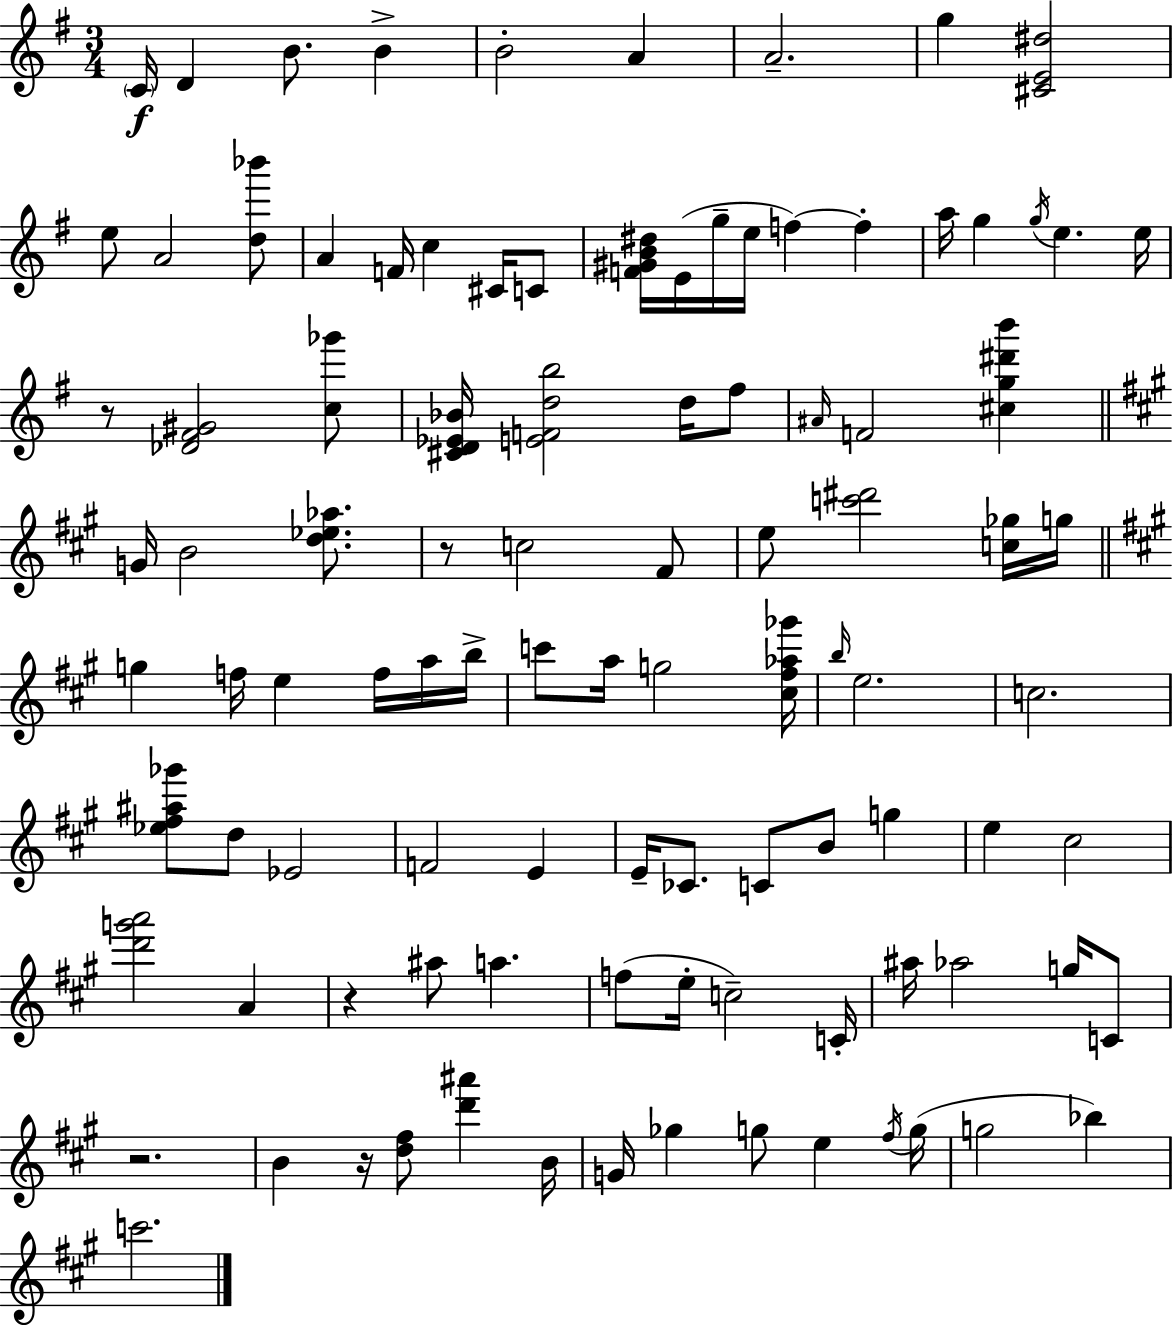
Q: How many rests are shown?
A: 5